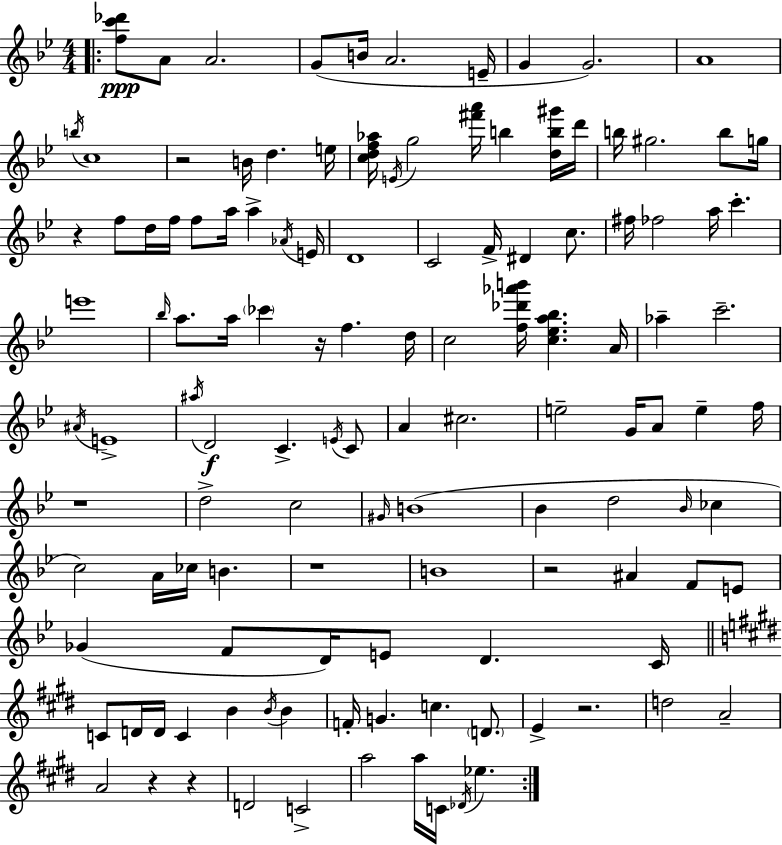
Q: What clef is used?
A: treble